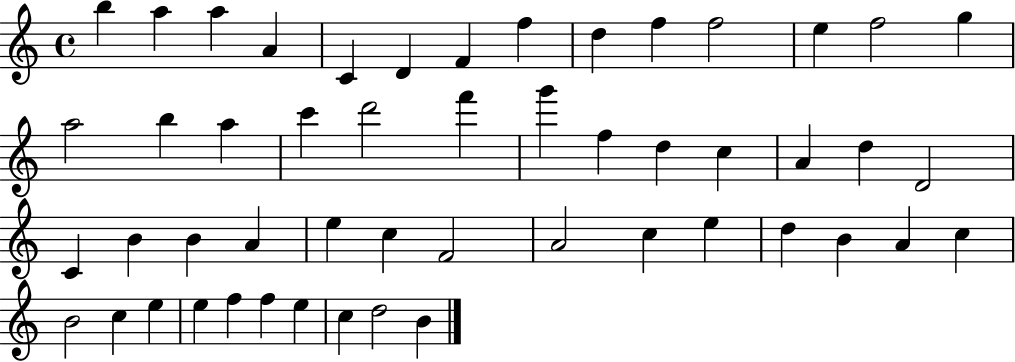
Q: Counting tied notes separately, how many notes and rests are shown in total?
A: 51